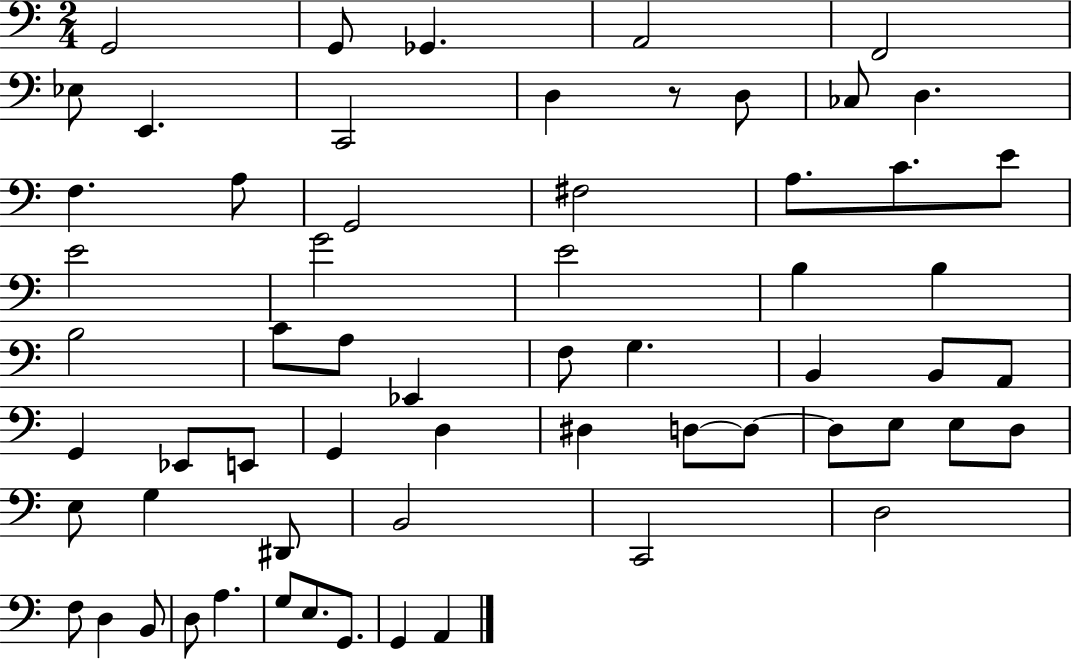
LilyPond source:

{
  \clef bass
  \numericTimeSignature
  \time 2/4
  \key c \major
  g,2 | g,8 ges,4. | a,2 | f,2 | \break ees8 e,4. | c,2 | d4 r8 d8 | ces8 d4. | \break f4. a8 | g,2 | fis2 | a8. c'8. e'8 | \break e'2 | g'2 | e'2 | b4 b4 | \break b2 | c'8 a8 ees,4 | f8 g4. | b,4 b,8 a,8 | \break g,4 ees,8 e,8 | g,4 d4 | dis4 d8~ d8~ | d8 e8 e8 d8 | \break e8 g4 dis,8 | b,2 | c,2 | d2 | \break f8 d4 b,8 | d8 a4. | g8 e8. g,8. | g,4 a,4 | \break \bar "|."
}